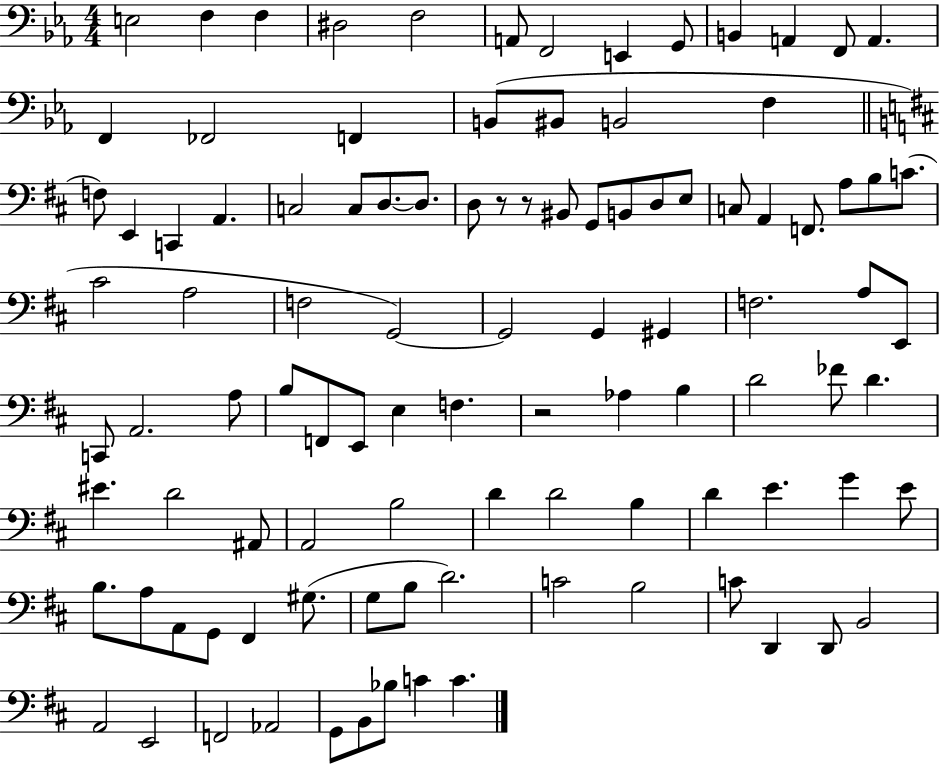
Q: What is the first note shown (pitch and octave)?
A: E3